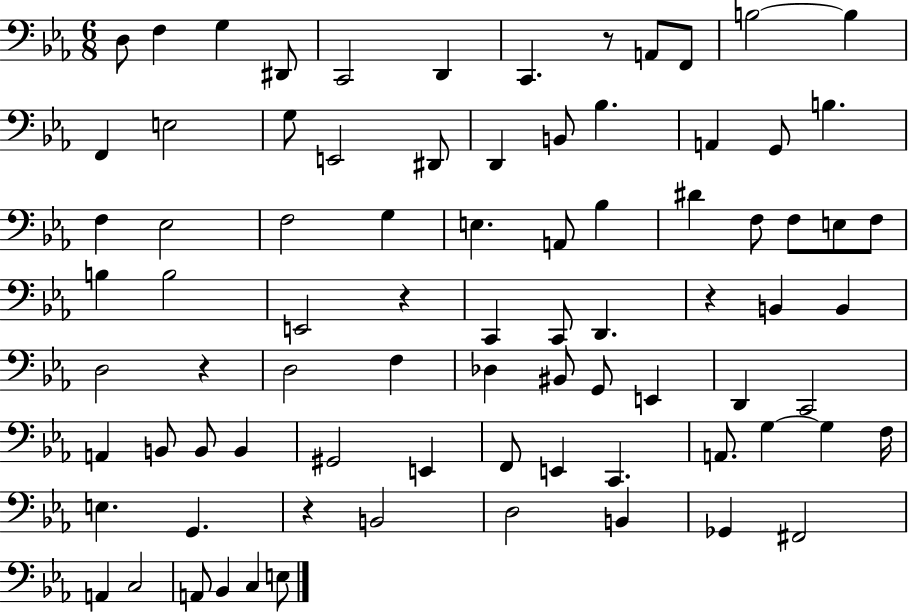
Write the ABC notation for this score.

X:1
T:
M:6/8
L:1/8
K:Eb clef=bass
D, F,2 G,2 ^D,, | C,,4 D,,2 | C,,3 z =A,, F,, | =B,4- =B,2 |
F,,2 =E,4 | G, =E,,4 ^D,, | D,,2 =B,, _B,3 | =A,,2 G,, =B,3 |
F,2 E,4 | F,4 G,2 | =E,3 =A,, B,2 | ^D2 F, F, =E, F, |
=B,2 =B,4 | =E,,4 z2 | C,,2 C,, D,,3 | z2 =B,,2 =B,,2 |
D,4 z2 | D,4 F,2 | _D,2 ^B,, G,, =E,,2 | D,,2 C,,4 |
=A,,2 =B,, =B,, =B,,2 | ^G,,4 =E,,2 | F,, =E,,2 C,,3 | =A,,3/2 G,2- G,2 F,/2 |
=E,3 G,,3 | z2 =B,,4 | D,4 =B,,2 | _G,,2 ^F,,4 |
=A,,2 C,4 | =A,, B,,2 C,2 =E, |]